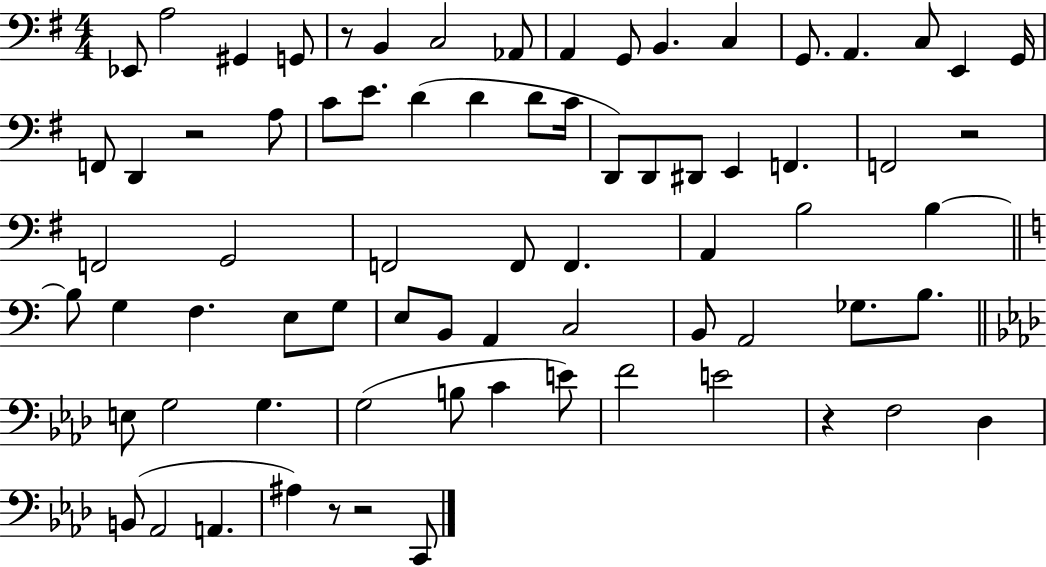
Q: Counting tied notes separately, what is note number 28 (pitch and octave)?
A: D#2